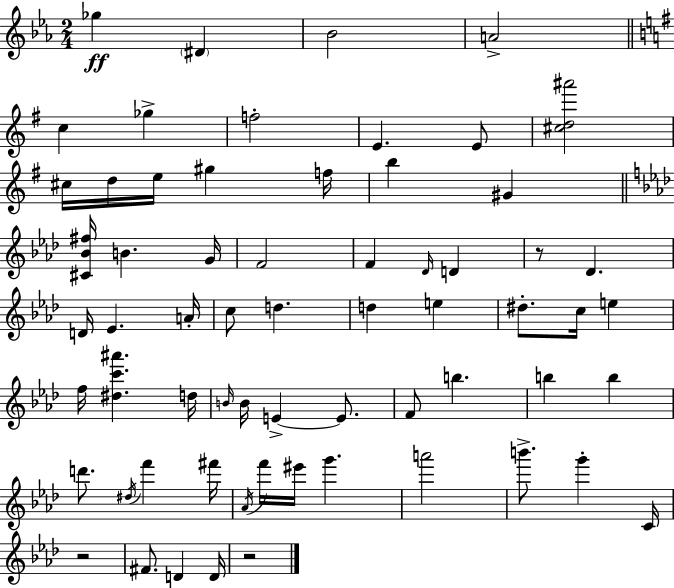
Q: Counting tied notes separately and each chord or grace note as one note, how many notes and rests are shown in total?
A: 64